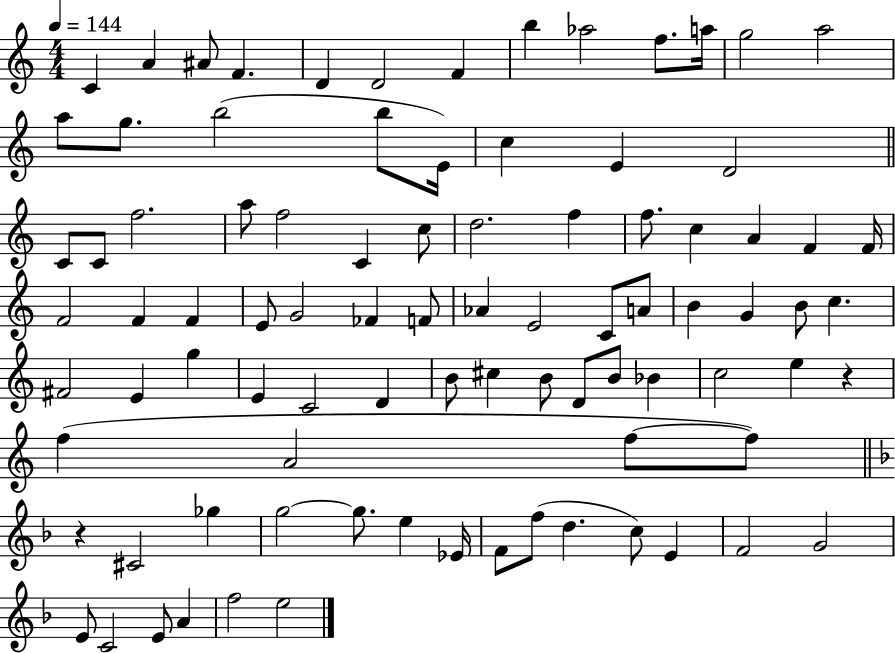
C4/q A4/q A#4/e F4/q. D4/q D4/h F4/q B5/q Ab5/h F5/e. A5/s G5/h A5/h A5/e G5/e. B5/h B5/e E4/s C5/q E4/q D4/h C4/e C4/e F5/h. A5/e F5/h C4/q C5/e D5/h. F5/q F5/e. C5/q A4/q F4/q F4/s F4/h F4/q F4/q E4/e G4/h Fb4/q F4/e Ab4/q E4/h C4/e A4/e B4/q G4/q B4/e C5/q. F#4/h E4/q G5/q E4/q C4/h D4/q B4/e C#5/q B4/e D4/e B4/e Bb4/q C5/h E5/q R/q F5/q A4/h F5/e F5/e R/q C#4/h Gb5/q G5/h G5/e. E5/q Eb4/s F4/e F5/e D5/q. C5/e E4/q F4/h G4/h E4/e C4/h E4/e A4/q F5/h E5/h